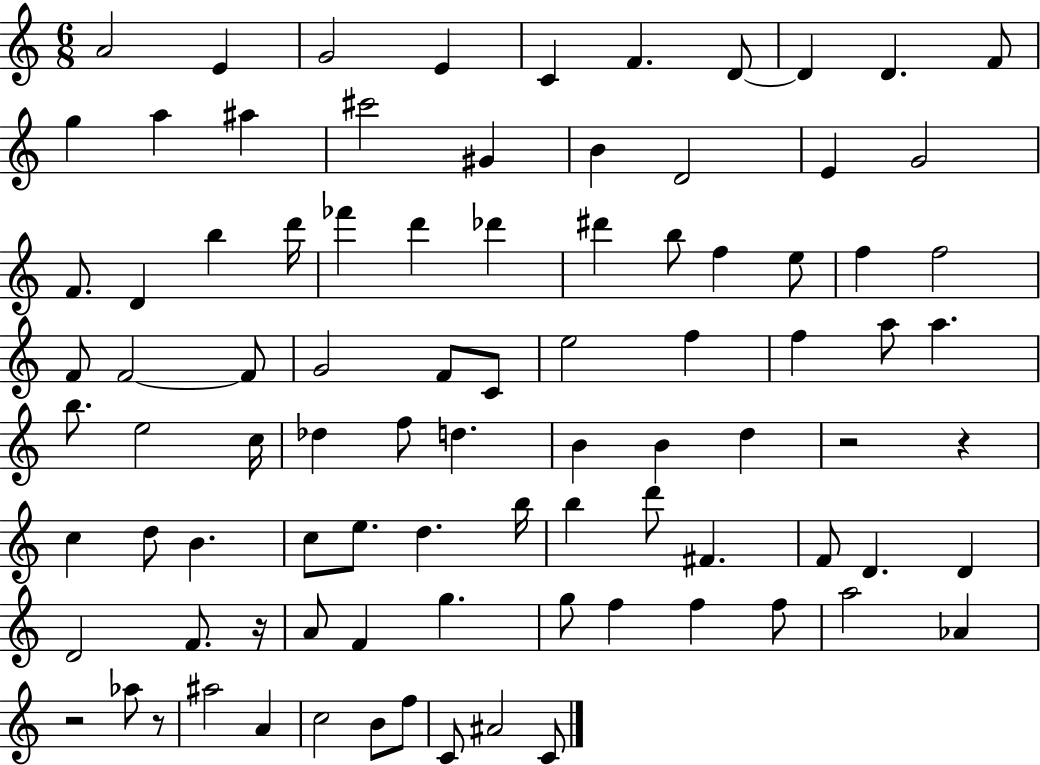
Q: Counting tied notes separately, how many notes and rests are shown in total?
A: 90